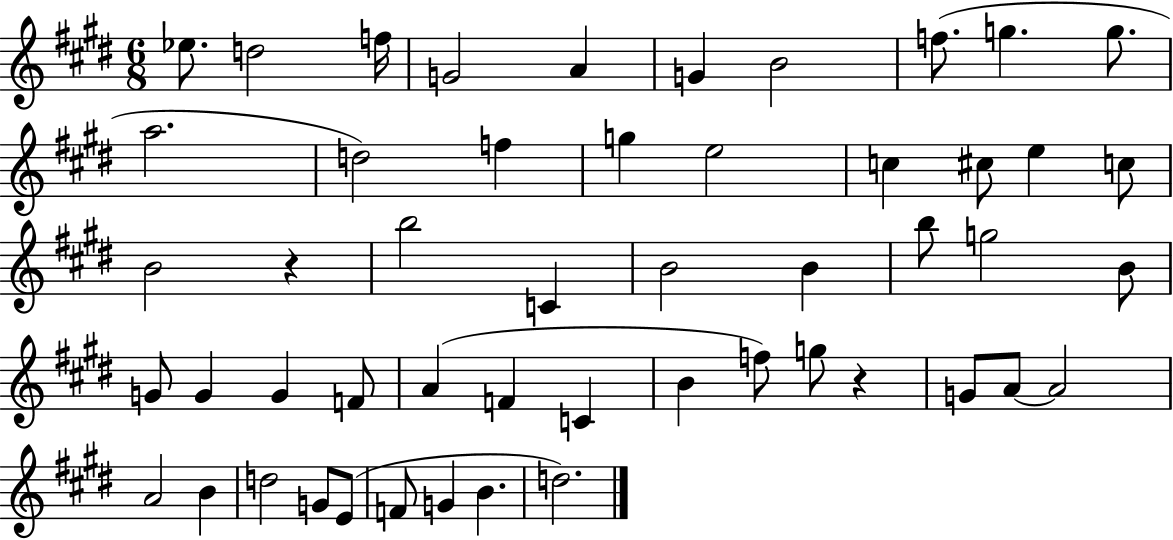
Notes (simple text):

Eb5/e. D5/h F5/s G4/h A4/q G4/q B4/h F5/e. G5/q. G5/e. A5/h. D5/h F5/q G5/q E5/h C5/q C#5/e E5/q C5/e B4/h R/q B5/h C4/q B4/h B4/q B5/e G5/h B4/e G4/e G4/q G4/q F4/e A4/q F4/q C4/q B4/q F5/e G5/e R/q G4/e A4/e A4/h A4/h B4/q D5/h G4/e E4/e F4/e G4/q B4/q. D5/h.